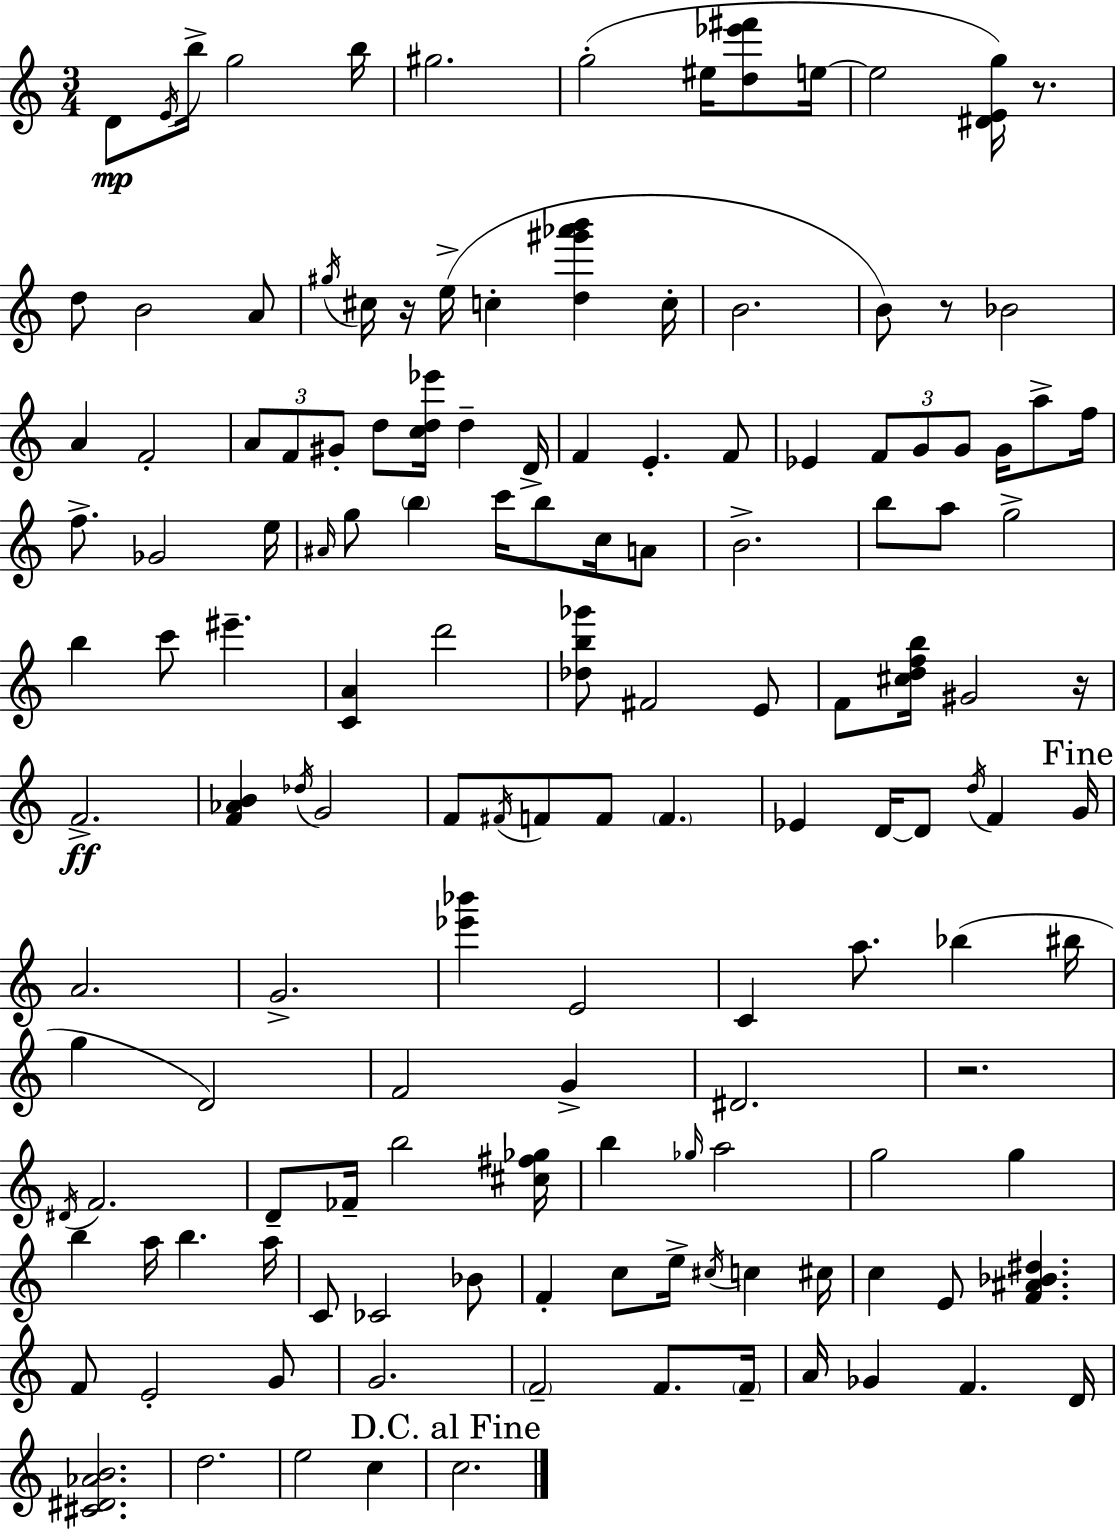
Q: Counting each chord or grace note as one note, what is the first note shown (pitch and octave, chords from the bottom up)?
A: D4